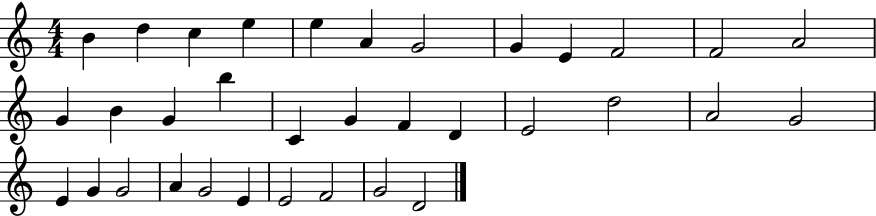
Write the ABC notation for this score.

X:1
T:
M:4/4
L:1/8
K:C
B2 d2 c2 e2 | e2 A2 G4 | G2 E2 F4 | F4 A4 |
G2 B2 G2 b2 | C2 G2 F2 D2 | E4 d4 | A4 G4 |
E2 G2 G4 | A2 G4 E2 | E4 F4 | G4 D4 |]